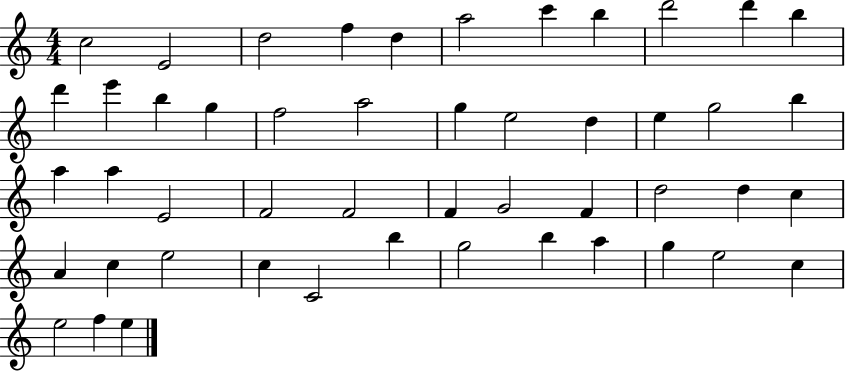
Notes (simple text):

C5/h E4/h D5/h F5/q D5/q A5/h C6/q B5/q D6/h D6/q B5/q D6/q E6/q B5/q G5/q F5/h A5/h G5/q E5/h D5/q E5/q G5/h B5/q A5/q A5/q E4/h F4/h F4/h F4/q G4/h F4/q D5/h D5/q C5/q A4/q C5/q E5/h C5/q C4/h B5/q G5/h B5/q A5/q G5/q E5/h C5/q E5/h F5/q E5/q